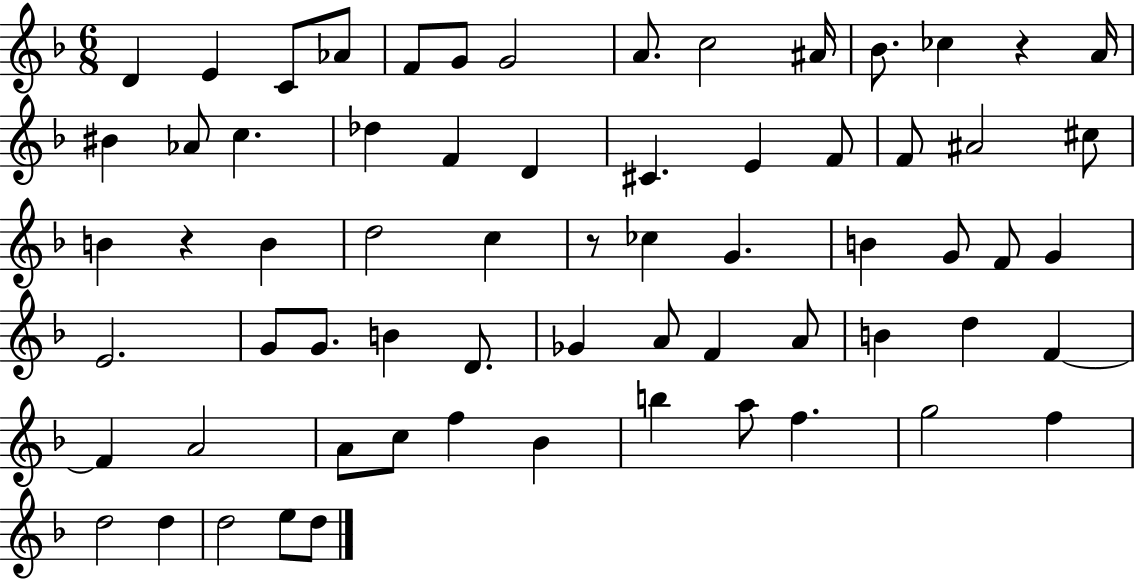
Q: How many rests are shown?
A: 3